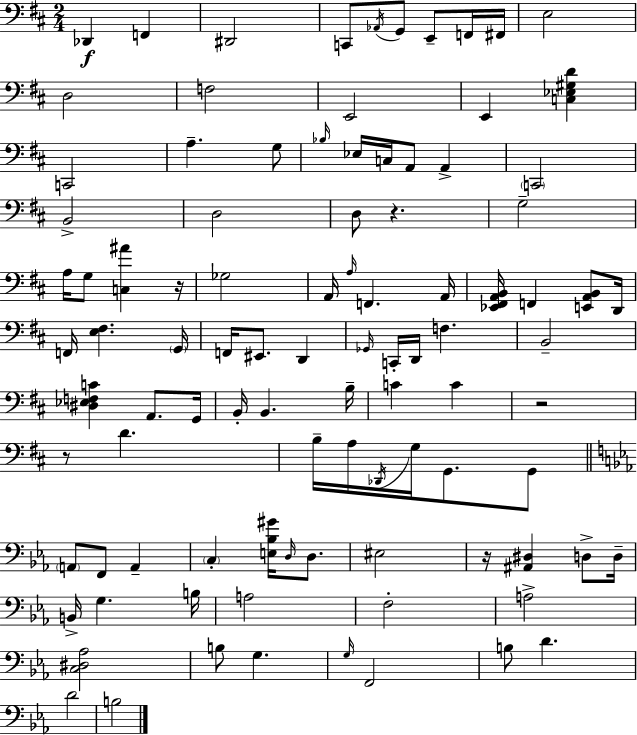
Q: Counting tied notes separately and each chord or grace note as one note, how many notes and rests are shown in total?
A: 97